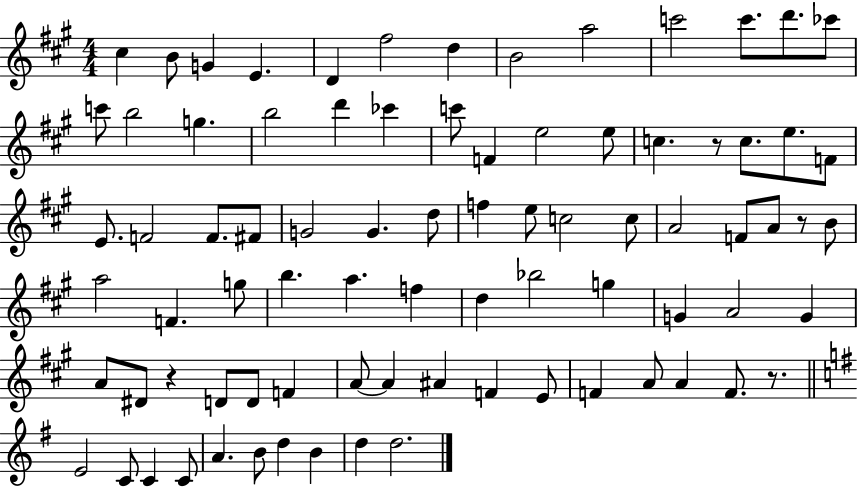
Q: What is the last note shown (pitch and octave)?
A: D5